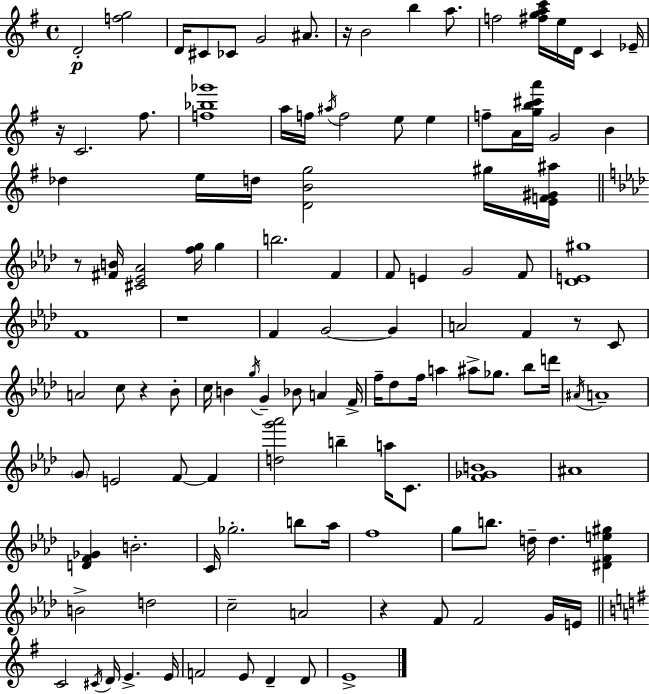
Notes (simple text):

D4/h [F5,G5]/h D4/s C#4/e Cb4/e G4/h A#4/e. R/s B4/h B5/q A5/e. F5/h [F#5,G5,A5,C6]/s E5/s D4/s C4/q Eb4/s R/s C4/h. F#5/e. [F5,Bb5,Gb6]/w A5/s F5/s {A#5/s} F5/h E5/e E5/q F5/e A4/s [G5,B5,C#6,A6]/s G4/h B4/q Db5/q E5/s D5/s [D4,B4,G5]/h G#5/s [E4,F4,G#4,A#5]/s R/e [F#4,B4]/s [C#4,Eb4,Ab4]/h [F5,G5]/s G5/q B5/h. F4/q F4/e E4/q G4/h F4/e [Db4,E4,G#5]/w F4/w R/w F4/q G4/h G4/q A4/h F4/q R/e C4/e A4/h C5/e R/q Bb4/e C5/s B4/q {G5/s} G4/q Bb4/e A4/q F4/s F5/s Db5/e F5/s A5/q A#5/e Gb5/e. Bb5/e D6/s {A#4/s} A4/w G4/e E4/h F4/e F4/q [D5,G6,Ab6]/h B5/q A5/s C4/e. [F4,Gb4,B4]/w A#4/w [D4,F4,Gb4]/q B4/h. C4/s Gb5/h. B5/e Ab5/s F5/w G5/e B5/e. D5/s D5/q. [D#4,F4,E5,G#5]/q B4/h D5/h C5/h A4/h R/q F4/e F4/h G4/s E4/s C4/h {C#4/s} D4/s E4/q. E4/s F4/h E4/e D4/q D4/e E4/w